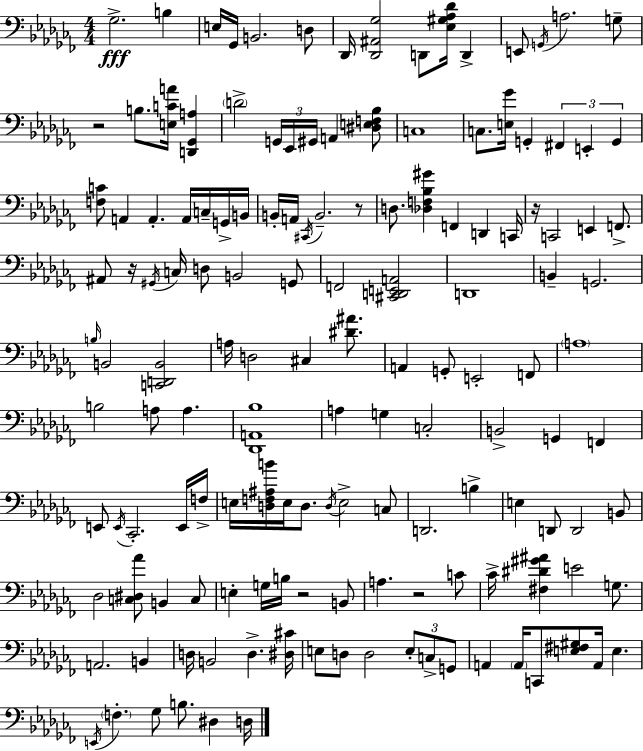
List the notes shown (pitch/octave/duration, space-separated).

Gb3/h. B3/q E3/s Gb2/s B2/h. D3/e Db2/s [Db2,A#2,Gb3]/h D2/e [Eb3,G#3,Ab3,Db4]/s D2/q E2/e {G2/s} A3/h. G3/e R/h B3/e. [E3,C4,A4]/s [D2,Gb2,A3]/q D4/h 3(G2/s Eb2/s G#2/s) A2/q [D#3,E3,F3,Bb3]/e C3/w C3/e. [E3,Gb4]/s G2/q 3(F#2/q E2/q G2/q) [F3,C4]/e A2/q A2/q. A2/s C3/s G2/s B2/s B2/s A2/s {C#2/s} B2/h. R/e D3/e. [Db3,F3,Bb3,G#4]/q F2/q D2/q C2/s R/s C2/h E2/q F2/e. A#2/e R/s {G#2/s} C3/s D3/e B2/h G2/e F2/h [C#2,D2,E2,A2]/h D2/w B2/q G2/h. {B3/s} B2/h [C2,D2,B2]/h A3/s D3/h C#3/q [D#4,A#4]/e. A2/q G2/e E2/h F2/e A3/w B3/h A3/e A3/q. [Db2,A2,Bb3]/w A3/q G3/q C3/h B2/h G2/q F2/q E2/e {E2/s} Cb2/h. E2/s F3/s E3/s [D3,F3,A#3,B4]/s E3/s D3/e. {D3/s} E3/h C3/e D2/h. B3/q E3/q D2/e D2/h B2/e Db3/h [C3,D#3,Ab4]/e B2/q C3/e E3/q G3/s B3/s R/h B2/e A3/q. R/h C4/e Cb4/s [F#3,D#4,G#4,A#4]/q E4/h G3/e. A2/h. B2/q D3/s B2/h D3/q. [D#3,C#4]/s E3/e D3/e D3/h 3(E3/e C3/e G2/e) A2/q A2/s C2/e [E3,F#3,G#3]/e A2/s E3/q. {E2/s} F3/q. Gb3/e B3/e. D#3/q D3/s